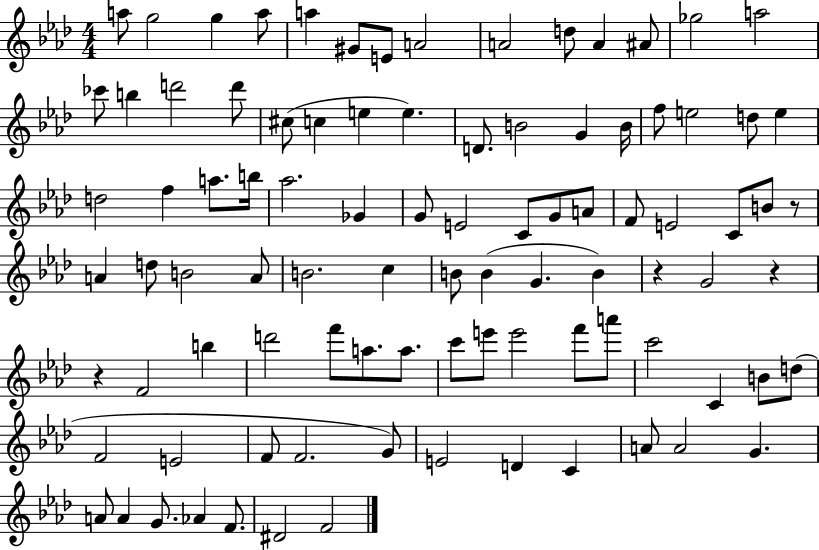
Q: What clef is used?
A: treble